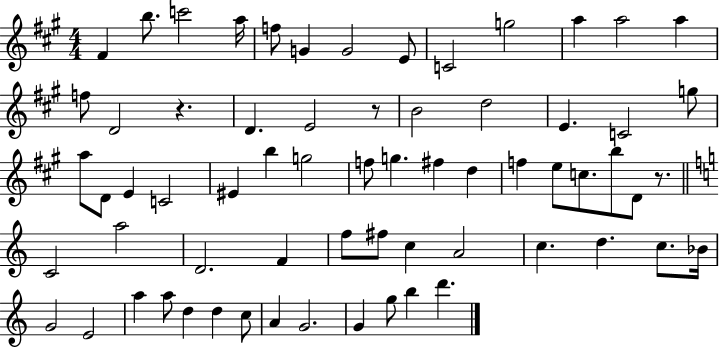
F#4/q B5/e. C6/h A5/s F5/e G4/q G4/h E4/e C4/h G5/h A5/q A5/h A5/q F5/e D4/h R/q. D4/q. E4/h R/e B4/h D5/h E4/q. C4/h G5/e A5/e D4/e E4/q C4/h E#4/q B5/q G5/h F5/e G5/q. F#5/q D5/q F5/q E5/e C5/e. B5/e D4/e R/e. C4/h A5/h D4/h. F4/q F5/e F#5/e C5/q A4/h C5/q. D5/q. C5/e. Bb4/s G4/h E4/h A5/q A5/e D5/q D5/q C5/e A4/q G4/h. G4/q G5/e B5/q D6/q.